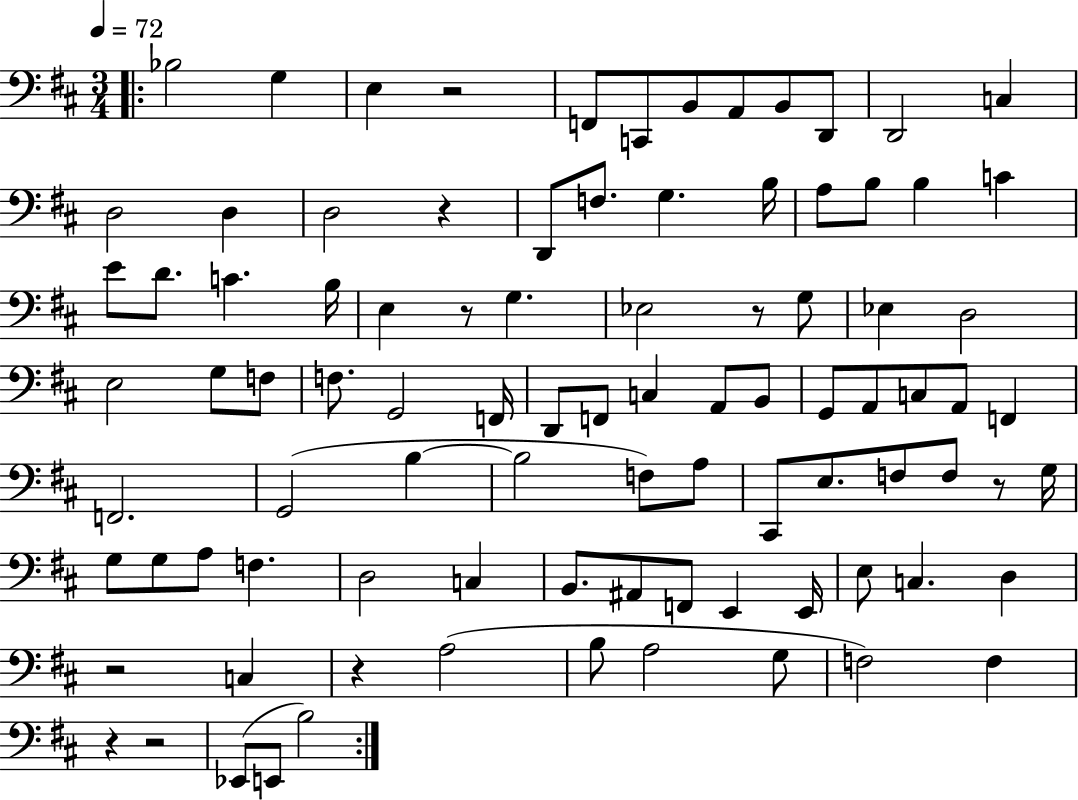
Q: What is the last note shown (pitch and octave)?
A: B3